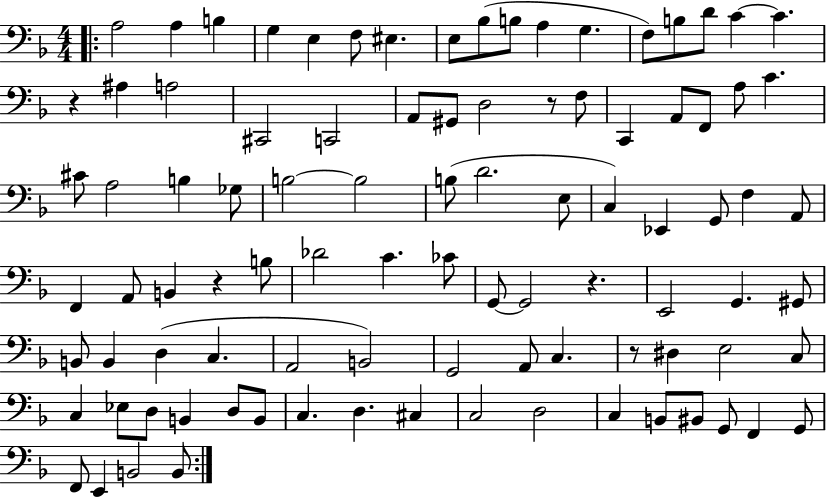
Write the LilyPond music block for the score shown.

{
  \clef bass
  \numericTimeSignature
  \time 4/4
  \key f \major
  \repeat volta 2 { \bar ".|:" a2 a4 b4 | g4 e4 f8 eis4. | e8 bes8( b8 a4 g4. | f8) b8 d'8 c'4~ c'4. | \break r4 ais4 a2 | cis,2 c,2 | a,8 gis,8 d2 r8 f8 | c,4 a,8 f,8 a8 c'4. | \break cis'8 a2 b4 ges8 | b2~ b2 | b8( d'2. e8 | c4) ees,4 g,8 f4 a,8 | \break f,4 a,8 b,4 r4 b8 | des'2 c'4. ces'8 | g,8~ g,2 r4. | e,2 g,4. gis,8 | \break b,8 b,4 d4( c4. | a,2 b,2) | g,2 a,8 c4. | r8 dis4 e2 c8 | \break c4 ees8 d8 b,4 d8 b,8 | c4. d4. cis4 | c2 d2 | c4 b,8 bis,8 g,8 f,4 g,8 | \break f,8 e,4 b,2 b,8 | }
}